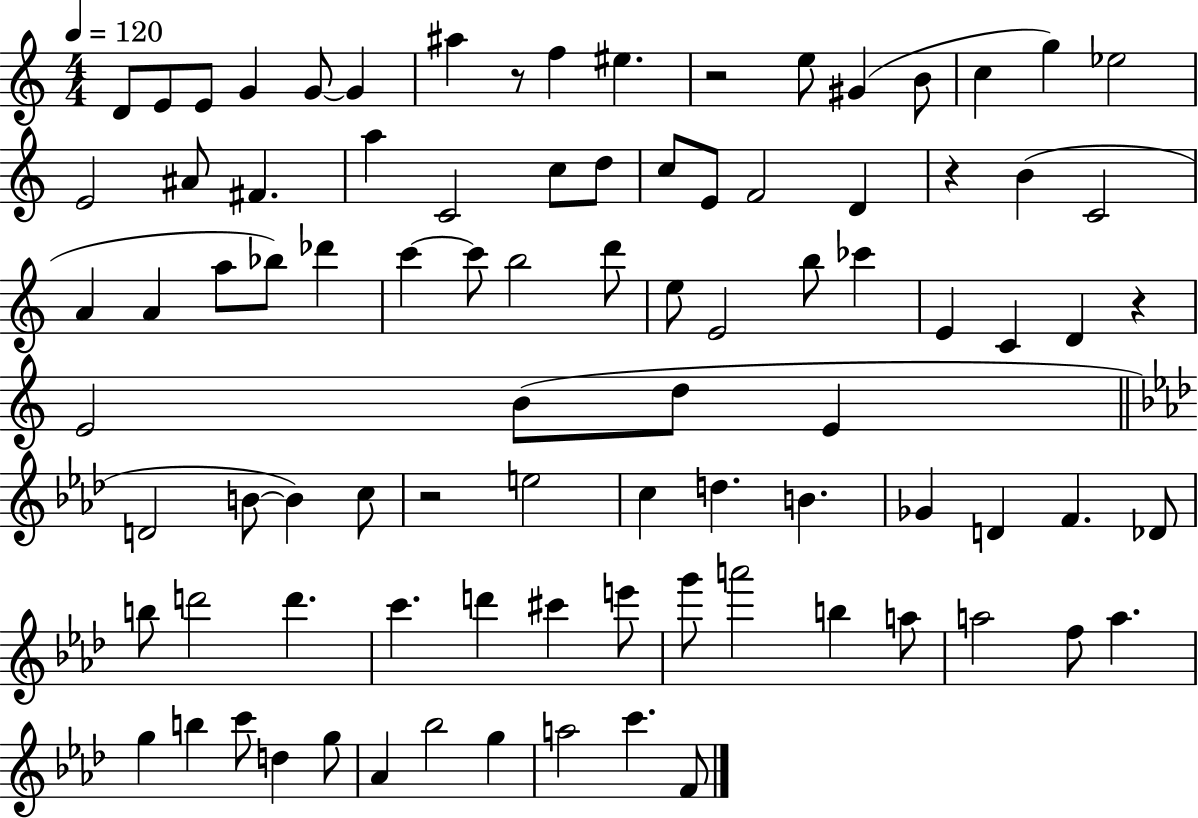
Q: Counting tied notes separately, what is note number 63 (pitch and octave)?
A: D6